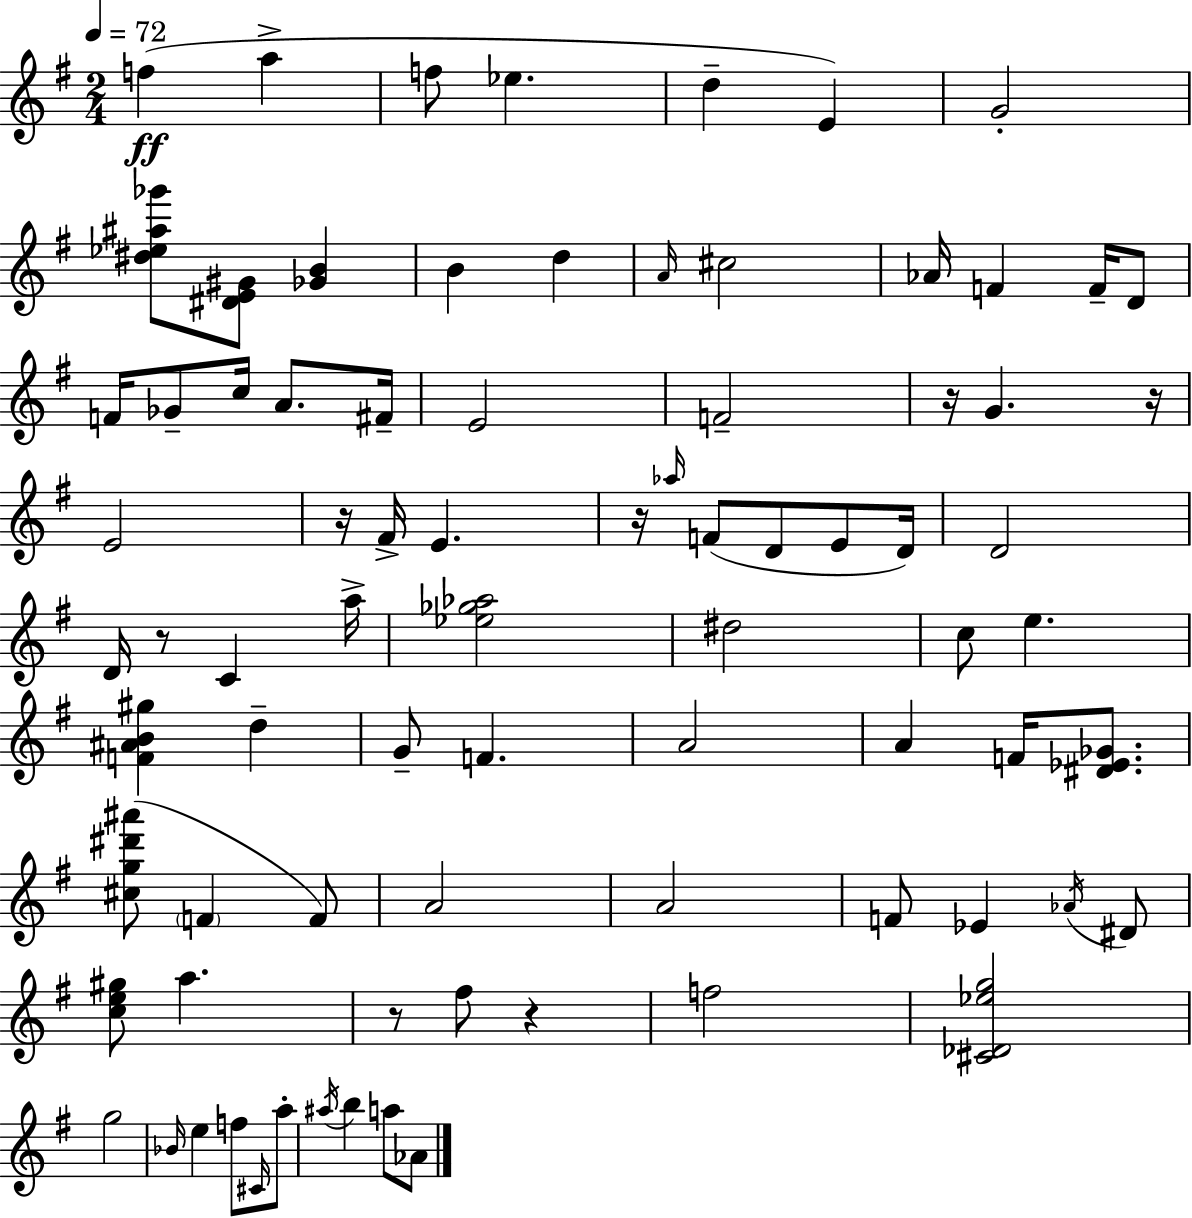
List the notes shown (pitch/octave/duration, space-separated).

F5/q A5/q F5/e Eb5/q. D5/q E4/q G4/h [D#5,Eb5,A#5,Gb6]/e [D#4,E4,G#4]/e [Gb4,B4]/q B4/q D5/q {A4/s} C#5/h Ab4/s F4/q F4/s D4/e F4/s Gb4/e C5/s A4/e. F#4/s E4/h F4/h R/s G4/q. R/s E4/h R/s F#4/s E4/q. R/s {Ab5/s} F4/e D4/e E4/e D4/s D4/h D4/s R/e C4/q A5/s [Eb5,Gb5,Ab5]/h D#5/h C5/e E5/q. [F4,A#4,B4,G#5]/q D5/q G4/e F4/q. A4/h A4/q F4/s [D#4,Eb4,Gb4]/e. [C#5,G5,D#6,A#6]/e F4/q F4/e A4/h A4/h F4/e Eb4/q {Ab4/s} D#4/e [C5,E5,G#5]/e A5/q. R/e F#5/e R/q F5/h [C#4,Db4,Eb5,G5]/h G5/h {Bb4/s} E5/q F5/e {C#4/s} A5/e {A#5/s} B5/q A5/e Ab4/e